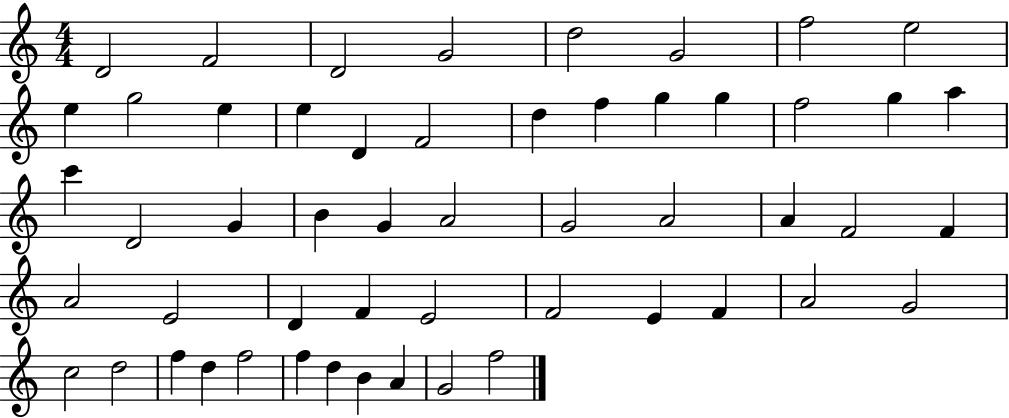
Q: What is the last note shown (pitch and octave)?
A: F5